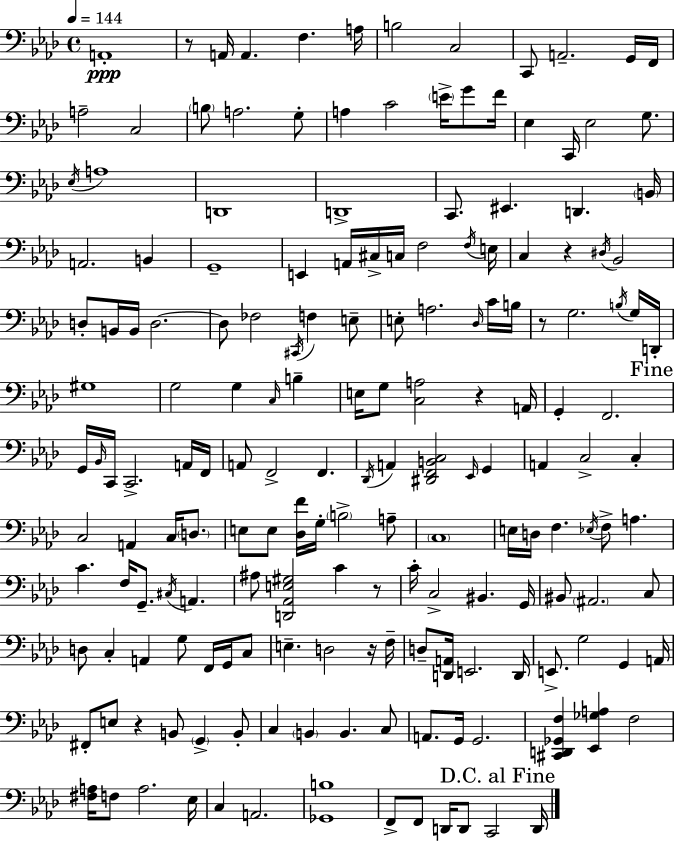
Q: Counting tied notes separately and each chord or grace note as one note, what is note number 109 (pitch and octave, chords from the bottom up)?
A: A3